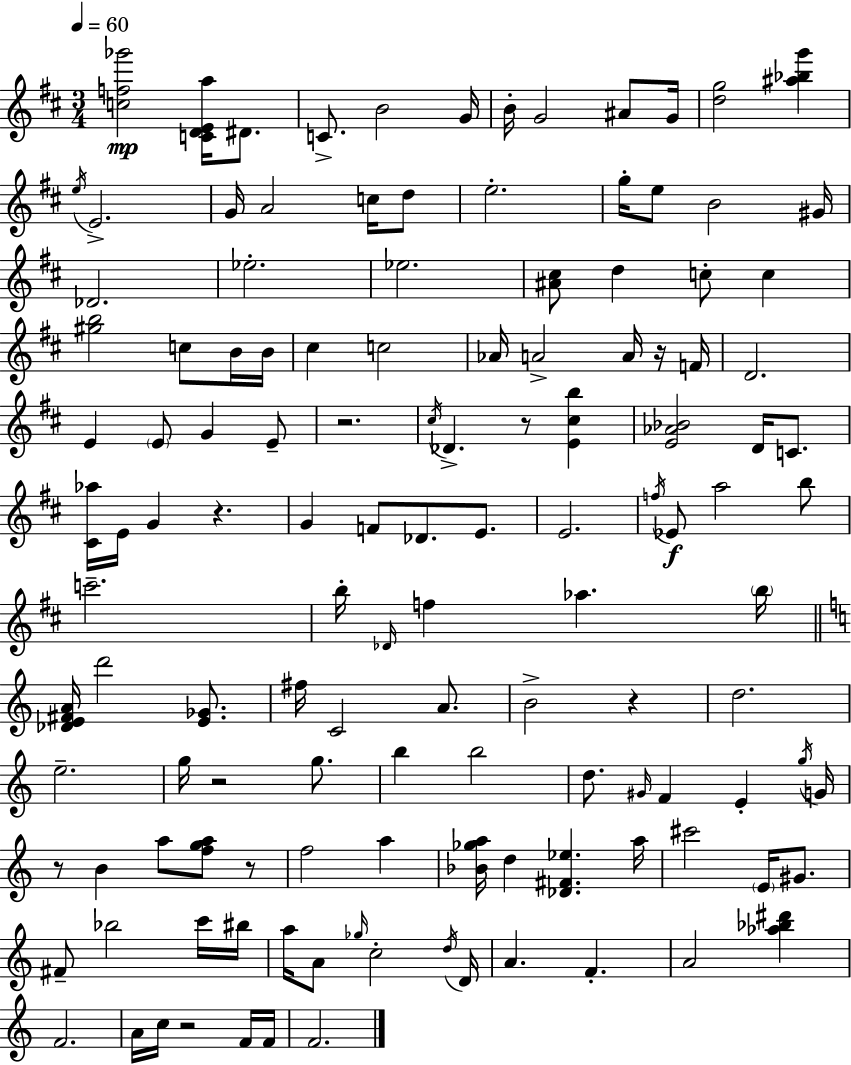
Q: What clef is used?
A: treble